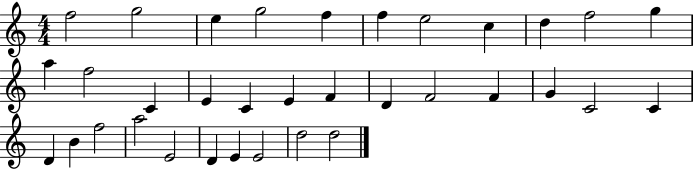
X:1
T:
M:4/4
L:1/8
K:C
f4 g4 | e2 g4 f2 | f2 e4 c2 | d2 f4 g2 |
a2 f4 C2 | E2 C2 E2 F2 | D2 F4 F2 | G2 C4 C2 |
D2 B2 f4 | a4 E4 | D2 E2 E4 | d4 d4 |]